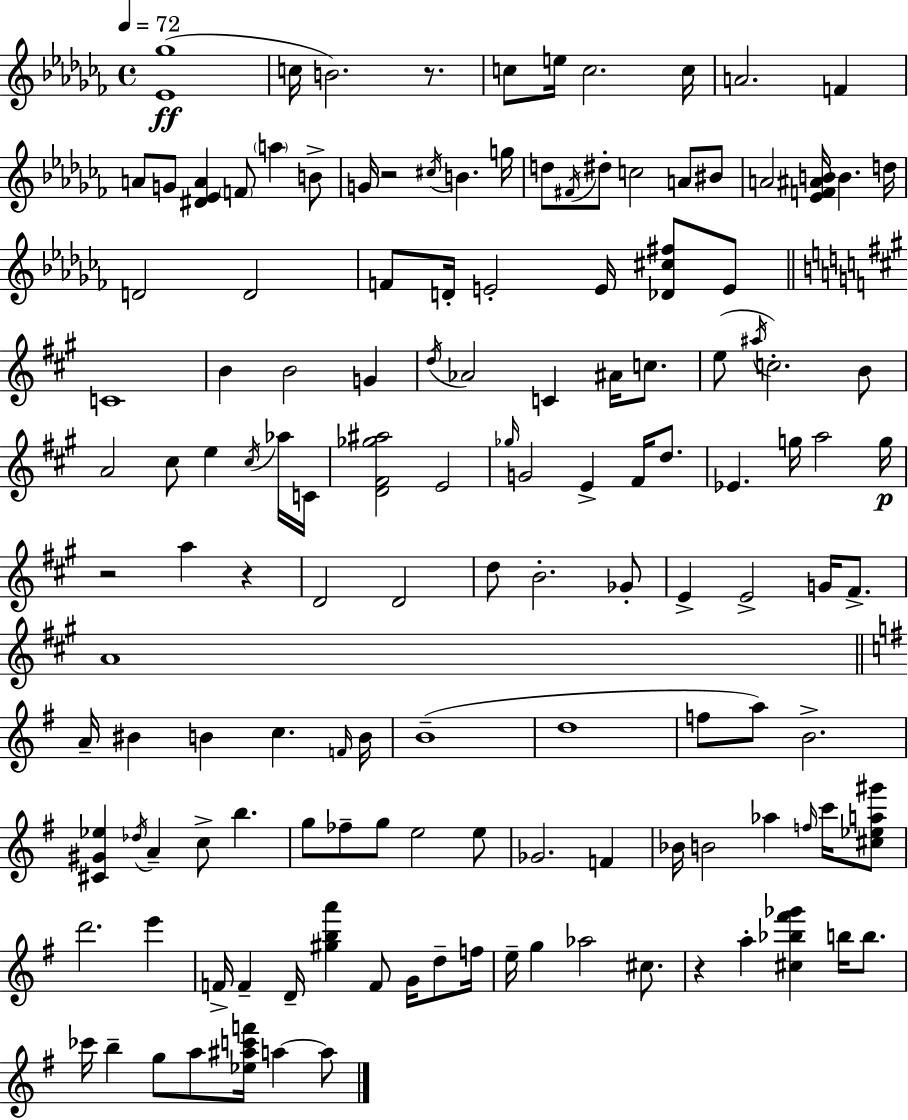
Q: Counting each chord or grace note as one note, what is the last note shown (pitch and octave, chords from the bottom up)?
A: A5